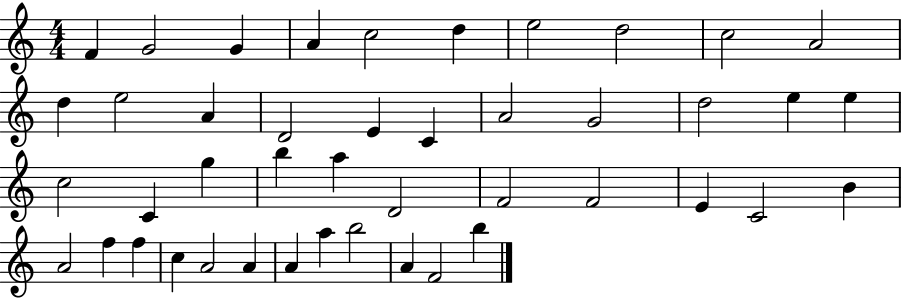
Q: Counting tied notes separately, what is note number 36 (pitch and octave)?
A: C5